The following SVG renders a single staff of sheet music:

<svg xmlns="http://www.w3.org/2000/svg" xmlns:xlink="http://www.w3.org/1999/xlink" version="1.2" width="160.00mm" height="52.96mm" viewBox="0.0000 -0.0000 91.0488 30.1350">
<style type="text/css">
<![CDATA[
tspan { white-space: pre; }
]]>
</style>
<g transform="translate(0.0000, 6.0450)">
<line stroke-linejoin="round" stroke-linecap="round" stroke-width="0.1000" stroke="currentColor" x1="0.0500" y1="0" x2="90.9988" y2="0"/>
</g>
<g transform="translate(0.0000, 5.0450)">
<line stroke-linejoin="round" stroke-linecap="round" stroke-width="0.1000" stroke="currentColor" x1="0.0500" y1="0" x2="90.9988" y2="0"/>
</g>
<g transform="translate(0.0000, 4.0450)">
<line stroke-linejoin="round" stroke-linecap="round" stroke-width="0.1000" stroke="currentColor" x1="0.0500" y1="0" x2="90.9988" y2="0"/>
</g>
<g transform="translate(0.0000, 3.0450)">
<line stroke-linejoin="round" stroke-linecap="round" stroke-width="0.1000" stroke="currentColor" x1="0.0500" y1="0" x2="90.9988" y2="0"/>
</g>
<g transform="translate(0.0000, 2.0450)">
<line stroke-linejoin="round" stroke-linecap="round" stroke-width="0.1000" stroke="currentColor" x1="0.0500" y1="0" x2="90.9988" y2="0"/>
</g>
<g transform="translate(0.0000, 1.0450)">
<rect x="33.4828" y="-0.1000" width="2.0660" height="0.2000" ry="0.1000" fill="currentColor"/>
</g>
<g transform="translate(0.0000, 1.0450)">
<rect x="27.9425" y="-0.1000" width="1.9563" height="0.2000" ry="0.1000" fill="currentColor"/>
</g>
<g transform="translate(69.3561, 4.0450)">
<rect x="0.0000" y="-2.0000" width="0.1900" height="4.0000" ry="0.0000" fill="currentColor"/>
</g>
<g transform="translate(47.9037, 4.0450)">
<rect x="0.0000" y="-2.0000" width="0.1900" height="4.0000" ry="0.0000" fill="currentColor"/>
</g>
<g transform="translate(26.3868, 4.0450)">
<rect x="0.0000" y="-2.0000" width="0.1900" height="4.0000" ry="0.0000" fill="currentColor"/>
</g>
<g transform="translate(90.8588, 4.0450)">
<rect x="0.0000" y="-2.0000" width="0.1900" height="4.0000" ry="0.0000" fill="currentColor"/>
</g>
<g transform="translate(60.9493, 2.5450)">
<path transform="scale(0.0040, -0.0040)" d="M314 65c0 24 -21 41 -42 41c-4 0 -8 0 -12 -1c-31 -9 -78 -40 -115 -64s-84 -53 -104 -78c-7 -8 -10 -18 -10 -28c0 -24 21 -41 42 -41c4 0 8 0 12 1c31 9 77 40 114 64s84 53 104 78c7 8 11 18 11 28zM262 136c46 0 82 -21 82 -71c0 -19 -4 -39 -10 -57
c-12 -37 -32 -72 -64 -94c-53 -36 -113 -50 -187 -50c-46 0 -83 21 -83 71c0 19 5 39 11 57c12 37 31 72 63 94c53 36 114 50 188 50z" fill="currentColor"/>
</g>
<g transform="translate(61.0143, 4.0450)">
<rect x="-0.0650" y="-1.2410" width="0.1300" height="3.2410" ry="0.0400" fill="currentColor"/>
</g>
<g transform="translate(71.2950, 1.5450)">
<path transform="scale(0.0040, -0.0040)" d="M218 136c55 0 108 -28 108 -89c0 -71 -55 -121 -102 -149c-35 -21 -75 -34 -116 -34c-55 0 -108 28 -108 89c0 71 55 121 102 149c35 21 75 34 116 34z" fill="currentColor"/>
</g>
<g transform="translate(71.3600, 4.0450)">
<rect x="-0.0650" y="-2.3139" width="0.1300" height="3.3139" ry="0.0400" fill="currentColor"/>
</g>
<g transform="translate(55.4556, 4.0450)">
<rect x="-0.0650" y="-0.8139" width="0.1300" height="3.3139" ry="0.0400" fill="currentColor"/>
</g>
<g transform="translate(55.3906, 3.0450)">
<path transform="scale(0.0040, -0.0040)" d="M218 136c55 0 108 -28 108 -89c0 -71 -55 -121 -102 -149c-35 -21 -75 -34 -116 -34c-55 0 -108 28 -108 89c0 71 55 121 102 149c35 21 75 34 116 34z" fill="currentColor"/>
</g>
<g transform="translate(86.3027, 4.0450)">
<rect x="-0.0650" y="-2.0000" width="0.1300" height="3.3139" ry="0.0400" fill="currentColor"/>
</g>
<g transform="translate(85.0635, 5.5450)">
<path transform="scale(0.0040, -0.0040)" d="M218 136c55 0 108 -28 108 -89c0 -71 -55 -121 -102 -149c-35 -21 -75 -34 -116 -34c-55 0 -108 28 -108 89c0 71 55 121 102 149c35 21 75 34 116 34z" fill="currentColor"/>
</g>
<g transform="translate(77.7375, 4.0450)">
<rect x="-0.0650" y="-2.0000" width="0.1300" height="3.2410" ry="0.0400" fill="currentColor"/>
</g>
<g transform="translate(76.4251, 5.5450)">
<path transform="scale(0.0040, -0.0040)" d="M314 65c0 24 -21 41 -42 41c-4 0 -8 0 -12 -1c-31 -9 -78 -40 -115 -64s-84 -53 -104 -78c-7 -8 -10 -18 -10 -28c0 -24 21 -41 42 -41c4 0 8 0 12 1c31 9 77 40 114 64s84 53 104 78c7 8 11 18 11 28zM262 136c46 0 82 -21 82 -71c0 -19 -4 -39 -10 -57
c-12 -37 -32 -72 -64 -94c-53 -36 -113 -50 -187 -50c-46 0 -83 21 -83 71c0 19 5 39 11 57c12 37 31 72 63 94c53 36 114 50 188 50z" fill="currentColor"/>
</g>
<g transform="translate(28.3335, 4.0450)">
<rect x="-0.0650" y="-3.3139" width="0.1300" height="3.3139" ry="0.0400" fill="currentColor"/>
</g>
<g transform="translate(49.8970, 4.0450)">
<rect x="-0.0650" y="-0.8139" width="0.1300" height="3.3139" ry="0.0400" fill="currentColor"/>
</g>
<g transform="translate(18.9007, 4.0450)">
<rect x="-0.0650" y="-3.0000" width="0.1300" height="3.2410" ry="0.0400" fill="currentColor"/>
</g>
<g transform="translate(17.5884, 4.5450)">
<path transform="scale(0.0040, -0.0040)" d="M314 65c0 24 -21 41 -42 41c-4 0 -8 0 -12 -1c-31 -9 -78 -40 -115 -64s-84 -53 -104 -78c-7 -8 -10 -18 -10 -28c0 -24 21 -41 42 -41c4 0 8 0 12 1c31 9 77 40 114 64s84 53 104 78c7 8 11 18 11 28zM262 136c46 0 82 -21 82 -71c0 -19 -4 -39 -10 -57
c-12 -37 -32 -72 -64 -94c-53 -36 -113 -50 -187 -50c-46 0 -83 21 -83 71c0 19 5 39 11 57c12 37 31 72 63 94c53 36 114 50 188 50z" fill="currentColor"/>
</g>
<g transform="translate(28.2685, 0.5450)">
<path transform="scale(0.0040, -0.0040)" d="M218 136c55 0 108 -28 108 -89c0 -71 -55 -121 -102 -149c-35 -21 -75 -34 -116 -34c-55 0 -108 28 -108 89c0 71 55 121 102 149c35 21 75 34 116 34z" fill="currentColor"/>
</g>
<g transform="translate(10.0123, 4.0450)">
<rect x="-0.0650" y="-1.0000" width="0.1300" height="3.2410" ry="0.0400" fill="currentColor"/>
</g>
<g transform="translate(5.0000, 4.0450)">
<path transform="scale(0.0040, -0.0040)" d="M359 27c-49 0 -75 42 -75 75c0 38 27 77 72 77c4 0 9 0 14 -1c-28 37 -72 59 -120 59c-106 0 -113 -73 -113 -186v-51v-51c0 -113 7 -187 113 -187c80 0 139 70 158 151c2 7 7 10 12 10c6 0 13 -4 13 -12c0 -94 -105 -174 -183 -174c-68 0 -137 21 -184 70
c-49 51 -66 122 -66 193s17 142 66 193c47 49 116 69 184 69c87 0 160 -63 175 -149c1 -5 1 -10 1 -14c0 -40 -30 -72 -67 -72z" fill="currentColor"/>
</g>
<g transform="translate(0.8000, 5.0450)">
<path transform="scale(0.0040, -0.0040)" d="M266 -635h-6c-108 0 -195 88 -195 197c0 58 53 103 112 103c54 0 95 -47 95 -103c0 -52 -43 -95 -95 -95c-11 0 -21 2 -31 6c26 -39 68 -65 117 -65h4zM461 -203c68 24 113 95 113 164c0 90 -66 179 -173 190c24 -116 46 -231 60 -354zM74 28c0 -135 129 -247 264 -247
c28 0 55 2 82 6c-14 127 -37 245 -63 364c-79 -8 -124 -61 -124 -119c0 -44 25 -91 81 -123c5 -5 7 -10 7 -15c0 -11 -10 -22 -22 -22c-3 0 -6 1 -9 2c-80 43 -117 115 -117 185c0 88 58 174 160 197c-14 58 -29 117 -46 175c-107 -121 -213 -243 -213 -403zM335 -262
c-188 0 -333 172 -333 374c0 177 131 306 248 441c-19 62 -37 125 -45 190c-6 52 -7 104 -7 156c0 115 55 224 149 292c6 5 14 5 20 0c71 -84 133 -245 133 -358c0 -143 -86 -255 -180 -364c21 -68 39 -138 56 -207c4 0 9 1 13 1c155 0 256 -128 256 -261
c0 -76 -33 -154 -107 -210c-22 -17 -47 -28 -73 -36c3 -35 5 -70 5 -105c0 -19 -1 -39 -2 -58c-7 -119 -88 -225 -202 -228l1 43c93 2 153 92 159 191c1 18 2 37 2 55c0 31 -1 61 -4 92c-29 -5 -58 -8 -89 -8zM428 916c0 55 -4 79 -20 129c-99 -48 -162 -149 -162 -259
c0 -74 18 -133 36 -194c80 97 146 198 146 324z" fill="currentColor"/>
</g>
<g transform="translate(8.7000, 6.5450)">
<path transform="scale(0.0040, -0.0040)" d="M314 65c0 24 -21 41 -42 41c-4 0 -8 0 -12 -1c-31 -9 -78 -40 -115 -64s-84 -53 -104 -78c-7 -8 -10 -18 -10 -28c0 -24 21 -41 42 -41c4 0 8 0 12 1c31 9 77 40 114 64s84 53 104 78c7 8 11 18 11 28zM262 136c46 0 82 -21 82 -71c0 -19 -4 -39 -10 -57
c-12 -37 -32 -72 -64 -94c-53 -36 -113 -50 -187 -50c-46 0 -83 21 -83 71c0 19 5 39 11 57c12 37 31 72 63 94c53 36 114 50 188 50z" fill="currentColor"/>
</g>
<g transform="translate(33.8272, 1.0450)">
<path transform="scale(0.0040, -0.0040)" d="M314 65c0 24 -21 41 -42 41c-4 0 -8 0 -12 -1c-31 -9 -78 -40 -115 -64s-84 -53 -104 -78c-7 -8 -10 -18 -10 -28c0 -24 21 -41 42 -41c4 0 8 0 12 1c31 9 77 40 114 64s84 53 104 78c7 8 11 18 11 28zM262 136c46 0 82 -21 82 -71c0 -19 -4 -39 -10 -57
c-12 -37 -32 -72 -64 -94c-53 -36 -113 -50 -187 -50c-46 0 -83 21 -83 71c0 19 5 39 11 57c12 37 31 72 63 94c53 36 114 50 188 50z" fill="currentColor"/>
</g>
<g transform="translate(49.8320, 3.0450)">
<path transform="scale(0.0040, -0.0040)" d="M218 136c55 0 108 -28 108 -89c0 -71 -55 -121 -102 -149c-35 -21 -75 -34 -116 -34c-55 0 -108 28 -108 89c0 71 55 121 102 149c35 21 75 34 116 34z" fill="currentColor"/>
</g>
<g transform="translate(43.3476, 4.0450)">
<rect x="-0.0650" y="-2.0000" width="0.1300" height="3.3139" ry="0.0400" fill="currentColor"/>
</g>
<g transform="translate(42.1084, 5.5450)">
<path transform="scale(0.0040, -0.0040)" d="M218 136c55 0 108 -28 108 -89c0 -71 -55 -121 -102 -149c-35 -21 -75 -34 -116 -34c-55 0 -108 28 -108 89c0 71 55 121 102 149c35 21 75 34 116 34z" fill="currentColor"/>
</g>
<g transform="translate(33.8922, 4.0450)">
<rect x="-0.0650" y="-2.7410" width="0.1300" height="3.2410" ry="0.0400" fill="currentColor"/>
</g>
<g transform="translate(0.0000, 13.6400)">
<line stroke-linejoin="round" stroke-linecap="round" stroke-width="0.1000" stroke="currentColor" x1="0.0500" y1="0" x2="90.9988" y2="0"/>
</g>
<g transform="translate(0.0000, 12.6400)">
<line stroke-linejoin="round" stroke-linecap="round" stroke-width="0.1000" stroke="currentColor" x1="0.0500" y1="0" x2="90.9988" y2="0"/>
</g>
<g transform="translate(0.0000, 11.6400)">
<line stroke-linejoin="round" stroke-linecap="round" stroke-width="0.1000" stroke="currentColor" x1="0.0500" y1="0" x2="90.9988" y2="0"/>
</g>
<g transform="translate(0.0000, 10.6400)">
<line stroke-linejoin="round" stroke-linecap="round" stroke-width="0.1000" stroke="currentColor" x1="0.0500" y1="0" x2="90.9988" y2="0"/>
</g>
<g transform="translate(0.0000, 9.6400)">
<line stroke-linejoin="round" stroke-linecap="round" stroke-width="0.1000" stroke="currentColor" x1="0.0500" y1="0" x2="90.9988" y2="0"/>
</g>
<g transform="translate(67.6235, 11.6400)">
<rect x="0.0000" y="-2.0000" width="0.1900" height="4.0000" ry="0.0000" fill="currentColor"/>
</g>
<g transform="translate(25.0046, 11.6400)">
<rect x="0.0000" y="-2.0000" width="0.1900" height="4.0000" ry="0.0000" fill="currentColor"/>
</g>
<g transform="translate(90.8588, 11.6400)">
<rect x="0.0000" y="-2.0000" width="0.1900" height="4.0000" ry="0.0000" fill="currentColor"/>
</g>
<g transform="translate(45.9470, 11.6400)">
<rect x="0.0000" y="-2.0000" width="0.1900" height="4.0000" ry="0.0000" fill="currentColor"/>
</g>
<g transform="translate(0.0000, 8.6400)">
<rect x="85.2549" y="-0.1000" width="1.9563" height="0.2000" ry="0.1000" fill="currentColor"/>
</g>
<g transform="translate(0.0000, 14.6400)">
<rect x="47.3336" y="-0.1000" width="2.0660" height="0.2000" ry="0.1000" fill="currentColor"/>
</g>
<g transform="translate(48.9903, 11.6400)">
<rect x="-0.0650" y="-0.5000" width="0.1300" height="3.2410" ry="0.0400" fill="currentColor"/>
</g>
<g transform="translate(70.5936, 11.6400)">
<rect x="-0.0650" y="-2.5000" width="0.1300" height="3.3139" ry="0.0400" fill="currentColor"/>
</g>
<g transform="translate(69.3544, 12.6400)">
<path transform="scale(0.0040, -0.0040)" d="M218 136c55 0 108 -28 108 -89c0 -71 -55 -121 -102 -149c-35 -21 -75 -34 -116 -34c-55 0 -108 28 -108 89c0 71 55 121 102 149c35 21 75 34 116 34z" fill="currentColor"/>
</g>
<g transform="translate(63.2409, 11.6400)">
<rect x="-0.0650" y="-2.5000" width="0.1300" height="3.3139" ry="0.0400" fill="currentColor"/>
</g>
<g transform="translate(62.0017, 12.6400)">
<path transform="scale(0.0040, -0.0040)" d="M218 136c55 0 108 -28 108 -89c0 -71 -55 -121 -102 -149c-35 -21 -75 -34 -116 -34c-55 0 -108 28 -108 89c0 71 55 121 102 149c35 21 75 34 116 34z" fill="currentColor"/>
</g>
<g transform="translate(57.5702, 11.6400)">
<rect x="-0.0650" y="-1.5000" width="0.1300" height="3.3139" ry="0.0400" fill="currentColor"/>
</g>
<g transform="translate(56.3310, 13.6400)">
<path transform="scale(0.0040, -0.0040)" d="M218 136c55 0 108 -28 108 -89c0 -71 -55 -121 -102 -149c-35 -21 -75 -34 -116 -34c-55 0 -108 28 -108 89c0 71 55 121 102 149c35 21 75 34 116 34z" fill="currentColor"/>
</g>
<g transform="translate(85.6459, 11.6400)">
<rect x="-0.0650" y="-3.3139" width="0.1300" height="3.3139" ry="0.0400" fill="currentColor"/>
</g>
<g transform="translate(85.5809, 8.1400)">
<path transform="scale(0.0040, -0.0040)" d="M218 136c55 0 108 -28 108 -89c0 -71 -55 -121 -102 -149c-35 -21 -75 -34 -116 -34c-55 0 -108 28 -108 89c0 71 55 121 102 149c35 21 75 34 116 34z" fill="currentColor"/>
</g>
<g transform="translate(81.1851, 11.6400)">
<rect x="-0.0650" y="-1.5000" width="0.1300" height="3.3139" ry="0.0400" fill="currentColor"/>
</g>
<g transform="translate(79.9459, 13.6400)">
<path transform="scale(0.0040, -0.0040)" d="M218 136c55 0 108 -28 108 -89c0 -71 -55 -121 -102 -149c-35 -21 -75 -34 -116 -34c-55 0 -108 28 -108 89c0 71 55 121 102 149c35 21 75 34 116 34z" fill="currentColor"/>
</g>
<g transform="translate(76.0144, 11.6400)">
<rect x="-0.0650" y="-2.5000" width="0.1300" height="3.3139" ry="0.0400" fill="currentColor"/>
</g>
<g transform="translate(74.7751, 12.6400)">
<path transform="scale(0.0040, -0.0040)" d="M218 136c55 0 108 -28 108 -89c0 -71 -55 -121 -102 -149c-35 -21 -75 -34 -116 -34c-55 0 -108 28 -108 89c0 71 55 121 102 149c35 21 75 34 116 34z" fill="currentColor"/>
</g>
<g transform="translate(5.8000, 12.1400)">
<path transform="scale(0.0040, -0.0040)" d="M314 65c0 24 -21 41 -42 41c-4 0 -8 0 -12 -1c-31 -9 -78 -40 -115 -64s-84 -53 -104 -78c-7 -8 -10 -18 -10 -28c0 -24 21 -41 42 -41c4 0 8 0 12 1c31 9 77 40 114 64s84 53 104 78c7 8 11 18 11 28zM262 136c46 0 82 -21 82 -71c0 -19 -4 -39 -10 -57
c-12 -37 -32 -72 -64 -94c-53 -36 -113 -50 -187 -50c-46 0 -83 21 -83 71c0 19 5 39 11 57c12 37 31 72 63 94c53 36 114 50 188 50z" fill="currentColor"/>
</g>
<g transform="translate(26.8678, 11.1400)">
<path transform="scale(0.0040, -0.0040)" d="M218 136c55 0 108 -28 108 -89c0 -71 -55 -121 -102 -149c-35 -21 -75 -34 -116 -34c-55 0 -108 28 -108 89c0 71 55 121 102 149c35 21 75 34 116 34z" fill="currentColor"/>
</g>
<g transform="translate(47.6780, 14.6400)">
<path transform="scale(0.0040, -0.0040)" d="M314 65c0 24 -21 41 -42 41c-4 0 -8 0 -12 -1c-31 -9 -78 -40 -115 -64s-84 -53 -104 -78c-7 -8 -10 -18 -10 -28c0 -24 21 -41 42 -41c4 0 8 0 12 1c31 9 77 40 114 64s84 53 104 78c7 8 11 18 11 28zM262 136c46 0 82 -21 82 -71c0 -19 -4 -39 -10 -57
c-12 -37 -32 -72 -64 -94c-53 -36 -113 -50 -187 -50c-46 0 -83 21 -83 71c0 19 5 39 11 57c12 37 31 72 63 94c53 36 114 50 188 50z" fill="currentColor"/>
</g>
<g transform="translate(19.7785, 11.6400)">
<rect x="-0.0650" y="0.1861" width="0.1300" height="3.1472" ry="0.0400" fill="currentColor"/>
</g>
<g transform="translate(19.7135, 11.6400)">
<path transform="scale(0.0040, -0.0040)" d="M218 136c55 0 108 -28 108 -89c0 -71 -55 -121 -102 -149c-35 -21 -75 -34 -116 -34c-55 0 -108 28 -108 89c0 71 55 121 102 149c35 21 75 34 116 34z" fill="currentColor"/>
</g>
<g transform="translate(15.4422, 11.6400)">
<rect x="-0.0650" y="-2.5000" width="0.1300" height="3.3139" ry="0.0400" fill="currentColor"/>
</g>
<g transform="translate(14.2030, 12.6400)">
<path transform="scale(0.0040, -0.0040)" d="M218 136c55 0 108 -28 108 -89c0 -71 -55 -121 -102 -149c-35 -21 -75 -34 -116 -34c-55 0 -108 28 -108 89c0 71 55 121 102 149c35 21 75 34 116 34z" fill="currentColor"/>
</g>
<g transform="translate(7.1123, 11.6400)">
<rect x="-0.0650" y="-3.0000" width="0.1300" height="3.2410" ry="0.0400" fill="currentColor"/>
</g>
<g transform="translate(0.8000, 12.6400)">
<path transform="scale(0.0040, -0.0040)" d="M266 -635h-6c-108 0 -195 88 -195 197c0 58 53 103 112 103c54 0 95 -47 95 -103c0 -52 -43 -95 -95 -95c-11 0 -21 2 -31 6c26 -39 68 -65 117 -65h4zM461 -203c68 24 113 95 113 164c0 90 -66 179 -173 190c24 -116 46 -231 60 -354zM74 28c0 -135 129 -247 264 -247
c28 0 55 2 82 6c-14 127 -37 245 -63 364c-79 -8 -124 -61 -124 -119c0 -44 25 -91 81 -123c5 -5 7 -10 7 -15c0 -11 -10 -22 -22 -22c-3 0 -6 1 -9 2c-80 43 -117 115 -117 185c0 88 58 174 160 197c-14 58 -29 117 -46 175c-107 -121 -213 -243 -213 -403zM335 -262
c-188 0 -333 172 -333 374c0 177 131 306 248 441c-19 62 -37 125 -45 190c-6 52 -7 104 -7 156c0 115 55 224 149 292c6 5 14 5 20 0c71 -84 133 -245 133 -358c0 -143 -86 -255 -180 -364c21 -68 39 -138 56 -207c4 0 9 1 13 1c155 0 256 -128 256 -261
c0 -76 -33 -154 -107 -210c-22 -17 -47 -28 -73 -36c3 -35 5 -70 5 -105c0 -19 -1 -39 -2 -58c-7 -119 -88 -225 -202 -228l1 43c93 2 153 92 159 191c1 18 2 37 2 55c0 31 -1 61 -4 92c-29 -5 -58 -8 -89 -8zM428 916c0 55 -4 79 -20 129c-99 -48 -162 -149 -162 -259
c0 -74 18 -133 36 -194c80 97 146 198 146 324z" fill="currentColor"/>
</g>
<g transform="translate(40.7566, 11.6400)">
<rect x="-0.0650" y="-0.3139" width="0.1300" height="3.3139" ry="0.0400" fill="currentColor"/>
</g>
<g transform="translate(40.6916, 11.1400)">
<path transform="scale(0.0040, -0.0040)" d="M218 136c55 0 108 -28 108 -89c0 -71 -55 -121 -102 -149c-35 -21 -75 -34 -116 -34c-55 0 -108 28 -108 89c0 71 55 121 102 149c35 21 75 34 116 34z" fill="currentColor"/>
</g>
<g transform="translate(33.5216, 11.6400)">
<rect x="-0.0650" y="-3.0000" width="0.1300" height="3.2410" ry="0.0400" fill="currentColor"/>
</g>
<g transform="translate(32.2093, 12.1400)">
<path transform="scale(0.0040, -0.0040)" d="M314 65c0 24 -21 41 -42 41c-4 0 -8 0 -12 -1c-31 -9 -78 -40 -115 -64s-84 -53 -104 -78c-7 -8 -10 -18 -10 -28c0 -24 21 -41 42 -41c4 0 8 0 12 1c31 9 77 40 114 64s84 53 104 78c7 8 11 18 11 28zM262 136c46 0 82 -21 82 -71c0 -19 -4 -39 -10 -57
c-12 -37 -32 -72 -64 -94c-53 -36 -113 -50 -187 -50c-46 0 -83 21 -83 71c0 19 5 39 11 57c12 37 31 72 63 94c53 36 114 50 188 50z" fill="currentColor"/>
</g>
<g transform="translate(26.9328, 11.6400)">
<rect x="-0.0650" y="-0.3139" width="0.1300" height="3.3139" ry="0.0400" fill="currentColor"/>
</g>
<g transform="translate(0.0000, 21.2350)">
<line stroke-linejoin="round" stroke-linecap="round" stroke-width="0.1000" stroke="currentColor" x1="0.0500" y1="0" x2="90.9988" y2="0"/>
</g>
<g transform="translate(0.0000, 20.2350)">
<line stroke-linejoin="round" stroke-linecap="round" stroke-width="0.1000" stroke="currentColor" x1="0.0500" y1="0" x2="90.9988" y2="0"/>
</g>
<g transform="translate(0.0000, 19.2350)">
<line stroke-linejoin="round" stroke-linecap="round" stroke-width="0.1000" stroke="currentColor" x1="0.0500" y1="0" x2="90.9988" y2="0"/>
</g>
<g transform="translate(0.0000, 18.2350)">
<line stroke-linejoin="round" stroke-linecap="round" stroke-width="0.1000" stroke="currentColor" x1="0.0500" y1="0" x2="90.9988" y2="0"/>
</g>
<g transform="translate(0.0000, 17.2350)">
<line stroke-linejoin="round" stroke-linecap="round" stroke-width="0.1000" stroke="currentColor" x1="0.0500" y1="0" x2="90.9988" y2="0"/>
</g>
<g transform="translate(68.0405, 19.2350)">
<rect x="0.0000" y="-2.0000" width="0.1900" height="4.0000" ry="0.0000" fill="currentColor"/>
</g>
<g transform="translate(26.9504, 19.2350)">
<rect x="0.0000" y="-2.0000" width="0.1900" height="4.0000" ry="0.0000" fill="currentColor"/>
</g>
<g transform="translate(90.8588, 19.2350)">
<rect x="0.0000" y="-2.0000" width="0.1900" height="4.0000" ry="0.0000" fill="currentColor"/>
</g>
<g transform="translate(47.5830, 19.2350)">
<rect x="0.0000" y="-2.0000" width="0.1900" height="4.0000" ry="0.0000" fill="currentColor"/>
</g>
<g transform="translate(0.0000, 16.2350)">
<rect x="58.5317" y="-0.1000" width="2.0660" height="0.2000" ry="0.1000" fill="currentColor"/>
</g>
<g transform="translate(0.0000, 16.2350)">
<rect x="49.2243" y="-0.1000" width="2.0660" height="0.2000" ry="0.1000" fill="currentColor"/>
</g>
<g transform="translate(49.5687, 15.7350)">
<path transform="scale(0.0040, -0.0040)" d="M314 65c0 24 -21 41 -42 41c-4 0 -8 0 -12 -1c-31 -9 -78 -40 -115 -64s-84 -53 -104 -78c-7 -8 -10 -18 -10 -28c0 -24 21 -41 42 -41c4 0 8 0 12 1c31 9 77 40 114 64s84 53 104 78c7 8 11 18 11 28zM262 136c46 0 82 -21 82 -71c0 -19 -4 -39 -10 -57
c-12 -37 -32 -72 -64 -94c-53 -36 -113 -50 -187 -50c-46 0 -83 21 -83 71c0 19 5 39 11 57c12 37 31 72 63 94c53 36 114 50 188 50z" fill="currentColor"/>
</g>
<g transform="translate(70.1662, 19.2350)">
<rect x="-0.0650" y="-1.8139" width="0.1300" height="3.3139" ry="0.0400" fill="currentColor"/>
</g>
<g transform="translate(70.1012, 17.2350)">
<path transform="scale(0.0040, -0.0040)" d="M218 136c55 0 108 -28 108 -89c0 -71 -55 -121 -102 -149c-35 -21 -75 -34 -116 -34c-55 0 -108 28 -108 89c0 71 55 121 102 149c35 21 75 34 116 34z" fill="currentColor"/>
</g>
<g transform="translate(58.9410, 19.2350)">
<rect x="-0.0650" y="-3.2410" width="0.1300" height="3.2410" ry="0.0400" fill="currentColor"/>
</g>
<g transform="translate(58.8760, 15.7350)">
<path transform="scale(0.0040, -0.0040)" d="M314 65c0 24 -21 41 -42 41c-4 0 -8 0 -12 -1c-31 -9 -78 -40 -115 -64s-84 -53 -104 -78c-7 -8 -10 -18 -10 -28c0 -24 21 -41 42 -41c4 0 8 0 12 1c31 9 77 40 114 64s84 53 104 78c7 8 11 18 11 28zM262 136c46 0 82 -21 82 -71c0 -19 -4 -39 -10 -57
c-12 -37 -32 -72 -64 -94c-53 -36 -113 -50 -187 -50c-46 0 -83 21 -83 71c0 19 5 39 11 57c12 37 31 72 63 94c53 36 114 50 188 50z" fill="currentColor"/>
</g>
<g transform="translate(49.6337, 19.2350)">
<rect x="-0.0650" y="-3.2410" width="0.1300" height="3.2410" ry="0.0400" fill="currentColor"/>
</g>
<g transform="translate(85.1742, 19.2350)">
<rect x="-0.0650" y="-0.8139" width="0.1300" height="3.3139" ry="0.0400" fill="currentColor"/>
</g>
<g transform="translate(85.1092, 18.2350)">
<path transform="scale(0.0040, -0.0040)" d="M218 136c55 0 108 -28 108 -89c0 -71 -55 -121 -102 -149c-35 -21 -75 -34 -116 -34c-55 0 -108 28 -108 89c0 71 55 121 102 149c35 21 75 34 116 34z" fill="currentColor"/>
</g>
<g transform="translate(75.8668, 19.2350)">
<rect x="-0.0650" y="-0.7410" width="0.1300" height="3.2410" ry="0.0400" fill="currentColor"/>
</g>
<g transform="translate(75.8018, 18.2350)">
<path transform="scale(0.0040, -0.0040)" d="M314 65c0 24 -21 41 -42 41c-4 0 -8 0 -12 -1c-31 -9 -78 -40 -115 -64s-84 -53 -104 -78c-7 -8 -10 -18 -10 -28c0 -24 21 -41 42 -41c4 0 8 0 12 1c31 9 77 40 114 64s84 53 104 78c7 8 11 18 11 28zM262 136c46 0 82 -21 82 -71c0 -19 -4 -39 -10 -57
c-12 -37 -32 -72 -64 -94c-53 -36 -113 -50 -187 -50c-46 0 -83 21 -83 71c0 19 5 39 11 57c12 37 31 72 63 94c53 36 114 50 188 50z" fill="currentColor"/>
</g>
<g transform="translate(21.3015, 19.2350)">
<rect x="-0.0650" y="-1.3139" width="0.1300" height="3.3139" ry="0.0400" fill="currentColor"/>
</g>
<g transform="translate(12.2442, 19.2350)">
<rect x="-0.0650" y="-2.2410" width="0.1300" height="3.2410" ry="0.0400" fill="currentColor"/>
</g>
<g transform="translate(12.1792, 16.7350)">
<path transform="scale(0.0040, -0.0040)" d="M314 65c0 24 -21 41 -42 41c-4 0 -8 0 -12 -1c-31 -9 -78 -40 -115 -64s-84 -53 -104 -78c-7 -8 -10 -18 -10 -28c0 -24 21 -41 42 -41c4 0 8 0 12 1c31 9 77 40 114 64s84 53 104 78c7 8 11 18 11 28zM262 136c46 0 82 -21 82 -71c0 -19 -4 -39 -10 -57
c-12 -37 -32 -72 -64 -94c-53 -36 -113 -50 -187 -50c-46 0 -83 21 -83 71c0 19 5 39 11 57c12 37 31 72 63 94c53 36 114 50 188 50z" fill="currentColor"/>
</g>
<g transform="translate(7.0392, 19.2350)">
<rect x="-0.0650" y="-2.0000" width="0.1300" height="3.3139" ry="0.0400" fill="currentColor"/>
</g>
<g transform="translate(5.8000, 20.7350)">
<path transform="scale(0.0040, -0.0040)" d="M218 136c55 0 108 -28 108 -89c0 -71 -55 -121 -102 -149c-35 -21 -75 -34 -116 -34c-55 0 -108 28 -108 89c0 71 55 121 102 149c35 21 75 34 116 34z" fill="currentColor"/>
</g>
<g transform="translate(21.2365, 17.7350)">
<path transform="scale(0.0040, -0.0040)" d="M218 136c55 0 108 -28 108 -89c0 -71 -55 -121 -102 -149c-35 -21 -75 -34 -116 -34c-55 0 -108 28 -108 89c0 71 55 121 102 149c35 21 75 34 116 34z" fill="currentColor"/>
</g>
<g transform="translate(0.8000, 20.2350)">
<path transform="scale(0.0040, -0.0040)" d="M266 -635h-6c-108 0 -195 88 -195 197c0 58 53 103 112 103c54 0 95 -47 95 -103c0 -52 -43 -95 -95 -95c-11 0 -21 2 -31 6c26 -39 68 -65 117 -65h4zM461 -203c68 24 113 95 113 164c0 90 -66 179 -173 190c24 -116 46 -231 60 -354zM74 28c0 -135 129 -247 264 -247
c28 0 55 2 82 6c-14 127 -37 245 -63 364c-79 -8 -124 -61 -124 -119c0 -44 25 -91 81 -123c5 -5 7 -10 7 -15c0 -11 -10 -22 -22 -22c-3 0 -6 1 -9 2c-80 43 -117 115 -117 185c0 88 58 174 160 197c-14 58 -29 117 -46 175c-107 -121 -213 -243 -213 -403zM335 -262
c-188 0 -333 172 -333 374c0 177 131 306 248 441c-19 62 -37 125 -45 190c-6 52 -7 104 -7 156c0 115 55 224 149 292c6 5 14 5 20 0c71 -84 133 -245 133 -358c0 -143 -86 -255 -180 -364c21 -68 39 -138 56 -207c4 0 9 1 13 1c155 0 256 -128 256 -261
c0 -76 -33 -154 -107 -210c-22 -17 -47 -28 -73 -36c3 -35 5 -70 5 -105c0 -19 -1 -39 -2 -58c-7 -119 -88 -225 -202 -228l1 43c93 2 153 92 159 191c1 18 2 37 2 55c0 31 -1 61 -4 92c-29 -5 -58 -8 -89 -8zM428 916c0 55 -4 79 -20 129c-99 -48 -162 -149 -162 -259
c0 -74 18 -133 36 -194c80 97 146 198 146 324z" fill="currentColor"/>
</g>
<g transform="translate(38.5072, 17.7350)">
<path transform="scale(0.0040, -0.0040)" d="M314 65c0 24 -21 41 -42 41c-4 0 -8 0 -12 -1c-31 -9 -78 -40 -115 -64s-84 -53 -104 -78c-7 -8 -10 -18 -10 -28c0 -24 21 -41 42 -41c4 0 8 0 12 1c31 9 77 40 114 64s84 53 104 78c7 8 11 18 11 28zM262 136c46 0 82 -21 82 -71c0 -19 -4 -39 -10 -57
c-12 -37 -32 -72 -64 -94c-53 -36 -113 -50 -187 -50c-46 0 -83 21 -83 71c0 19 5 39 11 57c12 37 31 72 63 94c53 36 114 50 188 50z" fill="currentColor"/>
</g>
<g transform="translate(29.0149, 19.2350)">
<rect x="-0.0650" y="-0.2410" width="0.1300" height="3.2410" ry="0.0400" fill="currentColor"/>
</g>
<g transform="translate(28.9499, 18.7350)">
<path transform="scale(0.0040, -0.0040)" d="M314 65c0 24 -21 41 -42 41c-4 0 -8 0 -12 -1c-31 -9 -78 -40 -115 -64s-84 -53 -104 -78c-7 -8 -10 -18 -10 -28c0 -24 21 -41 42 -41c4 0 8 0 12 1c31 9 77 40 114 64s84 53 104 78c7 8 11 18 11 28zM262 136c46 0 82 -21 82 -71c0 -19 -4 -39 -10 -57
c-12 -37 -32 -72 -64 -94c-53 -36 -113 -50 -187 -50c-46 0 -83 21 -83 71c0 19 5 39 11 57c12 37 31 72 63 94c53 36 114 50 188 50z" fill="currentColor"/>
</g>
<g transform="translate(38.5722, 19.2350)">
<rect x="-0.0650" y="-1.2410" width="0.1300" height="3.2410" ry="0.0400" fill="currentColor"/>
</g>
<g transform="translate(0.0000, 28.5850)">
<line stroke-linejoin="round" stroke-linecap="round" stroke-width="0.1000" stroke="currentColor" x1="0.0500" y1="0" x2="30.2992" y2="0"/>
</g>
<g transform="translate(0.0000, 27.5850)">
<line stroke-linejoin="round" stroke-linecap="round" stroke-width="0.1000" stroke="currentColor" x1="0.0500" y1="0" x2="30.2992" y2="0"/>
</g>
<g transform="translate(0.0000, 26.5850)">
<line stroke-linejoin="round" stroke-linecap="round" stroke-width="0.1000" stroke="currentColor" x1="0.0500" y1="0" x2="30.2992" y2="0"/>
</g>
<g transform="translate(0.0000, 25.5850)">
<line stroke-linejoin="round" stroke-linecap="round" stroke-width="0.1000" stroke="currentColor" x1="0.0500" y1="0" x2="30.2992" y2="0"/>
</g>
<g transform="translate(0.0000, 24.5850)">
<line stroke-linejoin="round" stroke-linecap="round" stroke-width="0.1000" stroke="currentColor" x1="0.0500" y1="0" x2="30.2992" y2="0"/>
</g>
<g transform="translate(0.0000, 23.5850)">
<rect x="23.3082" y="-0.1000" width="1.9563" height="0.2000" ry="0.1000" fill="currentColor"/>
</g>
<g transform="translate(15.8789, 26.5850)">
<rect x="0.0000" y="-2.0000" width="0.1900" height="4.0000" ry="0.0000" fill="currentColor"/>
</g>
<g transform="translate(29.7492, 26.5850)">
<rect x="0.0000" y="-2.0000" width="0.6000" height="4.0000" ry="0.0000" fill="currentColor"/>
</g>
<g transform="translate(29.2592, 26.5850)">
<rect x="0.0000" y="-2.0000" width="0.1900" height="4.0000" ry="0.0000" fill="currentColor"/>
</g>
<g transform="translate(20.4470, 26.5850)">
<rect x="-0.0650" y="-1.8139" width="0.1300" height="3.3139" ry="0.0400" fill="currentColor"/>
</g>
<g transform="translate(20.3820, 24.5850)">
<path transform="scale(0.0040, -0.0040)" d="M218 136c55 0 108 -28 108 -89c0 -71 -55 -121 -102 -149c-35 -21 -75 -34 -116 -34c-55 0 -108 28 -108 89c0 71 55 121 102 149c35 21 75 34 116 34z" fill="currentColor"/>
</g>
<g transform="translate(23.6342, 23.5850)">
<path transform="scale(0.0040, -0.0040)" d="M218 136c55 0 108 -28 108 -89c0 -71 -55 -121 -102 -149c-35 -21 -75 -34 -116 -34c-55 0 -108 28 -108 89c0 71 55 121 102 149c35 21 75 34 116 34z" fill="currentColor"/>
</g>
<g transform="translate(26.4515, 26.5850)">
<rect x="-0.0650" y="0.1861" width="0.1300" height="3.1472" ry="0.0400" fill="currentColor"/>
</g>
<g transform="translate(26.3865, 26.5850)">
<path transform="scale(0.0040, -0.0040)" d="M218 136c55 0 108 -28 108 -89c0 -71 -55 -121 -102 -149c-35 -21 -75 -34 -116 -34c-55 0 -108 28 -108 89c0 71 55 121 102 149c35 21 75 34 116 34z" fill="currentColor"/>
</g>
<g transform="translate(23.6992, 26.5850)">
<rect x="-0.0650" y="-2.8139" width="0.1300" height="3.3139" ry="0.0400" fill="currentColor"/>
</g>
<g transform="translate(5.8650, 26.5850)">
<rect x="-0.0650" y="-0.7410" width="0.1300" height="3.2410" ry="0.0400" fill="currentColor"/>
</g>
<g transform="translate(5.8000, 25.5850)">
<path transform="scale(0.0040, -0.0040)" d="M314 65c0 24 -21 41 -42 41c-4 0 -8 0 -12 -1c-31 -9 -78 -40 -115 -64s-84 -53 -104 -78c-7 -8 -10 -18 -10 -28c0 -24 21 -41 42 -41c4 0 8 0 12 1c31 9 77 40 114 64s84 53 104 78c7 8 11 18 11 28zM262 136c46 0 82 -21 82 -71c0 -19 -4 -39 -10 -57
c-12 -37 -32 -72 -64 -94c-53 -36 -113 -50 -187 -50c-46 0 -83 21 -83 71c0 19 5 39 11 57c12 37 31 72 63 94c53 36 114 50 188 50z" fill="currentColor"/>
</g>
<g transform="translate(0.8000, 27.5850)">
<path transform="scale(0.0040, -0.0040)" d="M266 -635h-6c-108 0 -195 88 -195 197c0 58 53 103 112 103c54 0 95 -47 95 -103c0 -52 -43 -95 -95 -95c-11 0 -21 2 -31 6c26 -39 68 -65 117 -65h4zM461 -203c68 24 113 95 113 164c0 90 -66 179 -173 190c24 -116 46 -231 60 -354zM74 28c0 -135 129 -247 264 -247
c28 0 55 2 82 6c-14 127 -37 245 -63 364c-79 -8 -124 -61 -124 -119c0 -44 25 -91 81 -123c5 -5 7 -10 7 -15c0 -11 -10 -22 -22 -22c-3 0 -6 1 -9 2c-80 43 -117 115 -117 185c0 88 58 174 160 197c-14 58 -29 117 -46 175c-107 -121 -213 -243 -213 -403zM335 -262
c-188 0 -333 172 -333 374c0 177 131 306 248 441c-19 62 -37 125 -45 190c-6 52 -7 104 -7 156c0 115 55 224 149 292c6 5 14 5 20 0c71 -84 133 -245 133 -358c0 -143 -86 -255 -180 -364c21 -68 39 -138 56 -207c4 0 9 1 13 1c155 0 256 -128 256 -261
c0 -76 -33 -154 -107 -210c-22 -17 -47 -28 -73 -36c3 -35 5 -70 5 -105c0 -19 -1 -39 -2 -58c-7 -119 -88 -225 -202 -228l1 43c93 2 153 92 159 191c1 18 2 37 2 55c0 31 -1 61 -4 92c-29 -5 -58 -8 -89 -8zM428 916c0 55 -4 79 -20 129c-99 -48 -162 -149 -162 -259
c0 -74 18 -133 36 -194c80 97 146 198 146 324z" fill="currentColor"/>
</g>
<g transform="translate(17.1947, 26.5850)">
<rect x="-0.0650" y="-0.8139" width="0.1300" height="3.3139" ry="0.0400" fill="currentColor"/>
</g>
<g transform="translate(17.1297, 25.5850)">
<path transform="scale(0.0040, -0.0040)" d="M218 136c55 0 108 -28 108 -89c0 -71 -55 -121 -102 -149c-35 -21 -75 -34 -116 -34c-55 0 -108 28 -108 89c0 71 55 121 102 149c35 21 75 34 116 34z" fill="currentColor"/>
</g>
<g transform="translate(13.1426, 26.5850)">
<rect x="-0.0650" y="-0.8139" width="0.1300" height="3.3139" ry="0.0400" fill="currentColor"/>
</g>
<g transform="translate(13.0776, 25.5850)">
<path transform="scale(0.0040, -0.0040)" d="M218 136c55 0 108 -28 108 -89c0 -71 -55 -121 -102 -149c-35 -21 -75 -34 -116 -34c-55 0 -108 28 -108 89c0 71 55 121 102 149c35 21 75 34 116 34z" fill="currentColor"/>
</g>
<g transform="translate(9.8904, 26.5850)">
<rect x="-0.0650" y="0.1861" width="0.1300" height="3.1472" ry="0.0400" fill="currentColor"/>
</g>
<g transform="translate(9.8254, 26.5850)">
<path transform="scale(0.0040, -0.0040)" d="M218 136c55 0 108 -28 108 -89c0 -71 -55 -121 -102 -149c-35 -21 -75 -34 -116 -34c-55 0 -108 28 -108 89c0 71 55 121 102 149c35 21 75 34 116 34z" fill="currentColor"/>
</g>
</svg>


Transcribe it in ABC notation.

X:1
T:
M:C
L:1/8
K:C
D4 A4 | b2 a4 F2 | d2 d2 e4 | g2 F4 F2 |
A4 G2 B2 | c2 A4 c2 | C4 E2 G2 | G2 G2 E2 b2 |
F2 g4 e2 | c4 e4 | b4 b4 | f2 d4 d2 |
d4 B2 d2 | d2 f2 a2 B2 |]